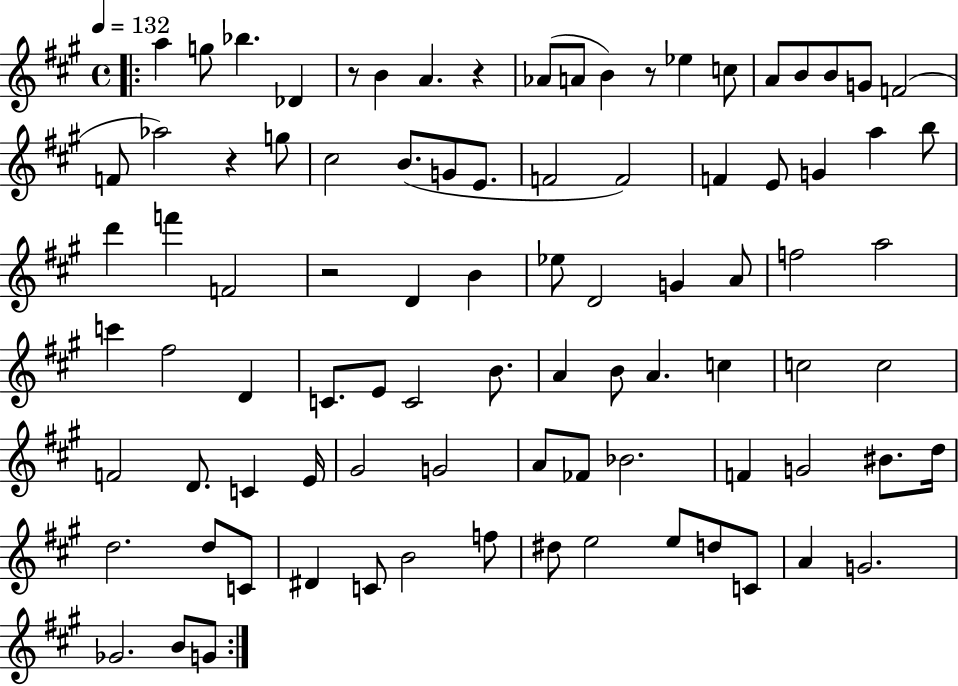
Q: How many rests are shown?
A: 5